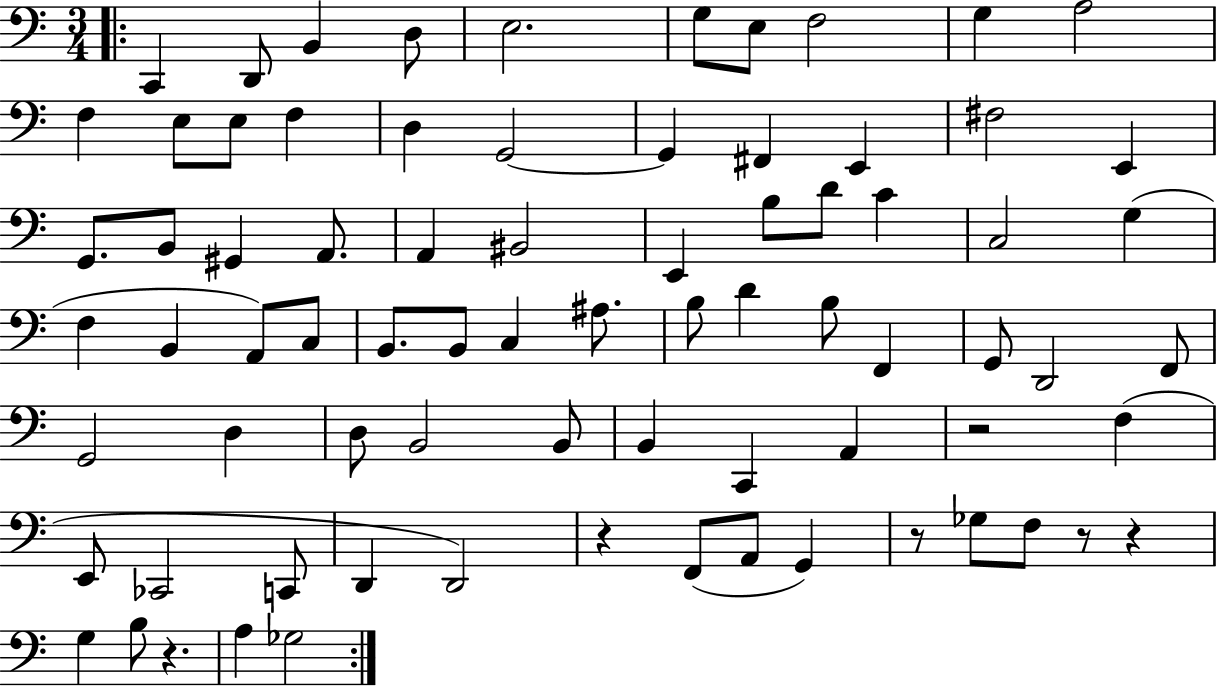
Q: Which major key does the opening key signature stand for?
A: C major